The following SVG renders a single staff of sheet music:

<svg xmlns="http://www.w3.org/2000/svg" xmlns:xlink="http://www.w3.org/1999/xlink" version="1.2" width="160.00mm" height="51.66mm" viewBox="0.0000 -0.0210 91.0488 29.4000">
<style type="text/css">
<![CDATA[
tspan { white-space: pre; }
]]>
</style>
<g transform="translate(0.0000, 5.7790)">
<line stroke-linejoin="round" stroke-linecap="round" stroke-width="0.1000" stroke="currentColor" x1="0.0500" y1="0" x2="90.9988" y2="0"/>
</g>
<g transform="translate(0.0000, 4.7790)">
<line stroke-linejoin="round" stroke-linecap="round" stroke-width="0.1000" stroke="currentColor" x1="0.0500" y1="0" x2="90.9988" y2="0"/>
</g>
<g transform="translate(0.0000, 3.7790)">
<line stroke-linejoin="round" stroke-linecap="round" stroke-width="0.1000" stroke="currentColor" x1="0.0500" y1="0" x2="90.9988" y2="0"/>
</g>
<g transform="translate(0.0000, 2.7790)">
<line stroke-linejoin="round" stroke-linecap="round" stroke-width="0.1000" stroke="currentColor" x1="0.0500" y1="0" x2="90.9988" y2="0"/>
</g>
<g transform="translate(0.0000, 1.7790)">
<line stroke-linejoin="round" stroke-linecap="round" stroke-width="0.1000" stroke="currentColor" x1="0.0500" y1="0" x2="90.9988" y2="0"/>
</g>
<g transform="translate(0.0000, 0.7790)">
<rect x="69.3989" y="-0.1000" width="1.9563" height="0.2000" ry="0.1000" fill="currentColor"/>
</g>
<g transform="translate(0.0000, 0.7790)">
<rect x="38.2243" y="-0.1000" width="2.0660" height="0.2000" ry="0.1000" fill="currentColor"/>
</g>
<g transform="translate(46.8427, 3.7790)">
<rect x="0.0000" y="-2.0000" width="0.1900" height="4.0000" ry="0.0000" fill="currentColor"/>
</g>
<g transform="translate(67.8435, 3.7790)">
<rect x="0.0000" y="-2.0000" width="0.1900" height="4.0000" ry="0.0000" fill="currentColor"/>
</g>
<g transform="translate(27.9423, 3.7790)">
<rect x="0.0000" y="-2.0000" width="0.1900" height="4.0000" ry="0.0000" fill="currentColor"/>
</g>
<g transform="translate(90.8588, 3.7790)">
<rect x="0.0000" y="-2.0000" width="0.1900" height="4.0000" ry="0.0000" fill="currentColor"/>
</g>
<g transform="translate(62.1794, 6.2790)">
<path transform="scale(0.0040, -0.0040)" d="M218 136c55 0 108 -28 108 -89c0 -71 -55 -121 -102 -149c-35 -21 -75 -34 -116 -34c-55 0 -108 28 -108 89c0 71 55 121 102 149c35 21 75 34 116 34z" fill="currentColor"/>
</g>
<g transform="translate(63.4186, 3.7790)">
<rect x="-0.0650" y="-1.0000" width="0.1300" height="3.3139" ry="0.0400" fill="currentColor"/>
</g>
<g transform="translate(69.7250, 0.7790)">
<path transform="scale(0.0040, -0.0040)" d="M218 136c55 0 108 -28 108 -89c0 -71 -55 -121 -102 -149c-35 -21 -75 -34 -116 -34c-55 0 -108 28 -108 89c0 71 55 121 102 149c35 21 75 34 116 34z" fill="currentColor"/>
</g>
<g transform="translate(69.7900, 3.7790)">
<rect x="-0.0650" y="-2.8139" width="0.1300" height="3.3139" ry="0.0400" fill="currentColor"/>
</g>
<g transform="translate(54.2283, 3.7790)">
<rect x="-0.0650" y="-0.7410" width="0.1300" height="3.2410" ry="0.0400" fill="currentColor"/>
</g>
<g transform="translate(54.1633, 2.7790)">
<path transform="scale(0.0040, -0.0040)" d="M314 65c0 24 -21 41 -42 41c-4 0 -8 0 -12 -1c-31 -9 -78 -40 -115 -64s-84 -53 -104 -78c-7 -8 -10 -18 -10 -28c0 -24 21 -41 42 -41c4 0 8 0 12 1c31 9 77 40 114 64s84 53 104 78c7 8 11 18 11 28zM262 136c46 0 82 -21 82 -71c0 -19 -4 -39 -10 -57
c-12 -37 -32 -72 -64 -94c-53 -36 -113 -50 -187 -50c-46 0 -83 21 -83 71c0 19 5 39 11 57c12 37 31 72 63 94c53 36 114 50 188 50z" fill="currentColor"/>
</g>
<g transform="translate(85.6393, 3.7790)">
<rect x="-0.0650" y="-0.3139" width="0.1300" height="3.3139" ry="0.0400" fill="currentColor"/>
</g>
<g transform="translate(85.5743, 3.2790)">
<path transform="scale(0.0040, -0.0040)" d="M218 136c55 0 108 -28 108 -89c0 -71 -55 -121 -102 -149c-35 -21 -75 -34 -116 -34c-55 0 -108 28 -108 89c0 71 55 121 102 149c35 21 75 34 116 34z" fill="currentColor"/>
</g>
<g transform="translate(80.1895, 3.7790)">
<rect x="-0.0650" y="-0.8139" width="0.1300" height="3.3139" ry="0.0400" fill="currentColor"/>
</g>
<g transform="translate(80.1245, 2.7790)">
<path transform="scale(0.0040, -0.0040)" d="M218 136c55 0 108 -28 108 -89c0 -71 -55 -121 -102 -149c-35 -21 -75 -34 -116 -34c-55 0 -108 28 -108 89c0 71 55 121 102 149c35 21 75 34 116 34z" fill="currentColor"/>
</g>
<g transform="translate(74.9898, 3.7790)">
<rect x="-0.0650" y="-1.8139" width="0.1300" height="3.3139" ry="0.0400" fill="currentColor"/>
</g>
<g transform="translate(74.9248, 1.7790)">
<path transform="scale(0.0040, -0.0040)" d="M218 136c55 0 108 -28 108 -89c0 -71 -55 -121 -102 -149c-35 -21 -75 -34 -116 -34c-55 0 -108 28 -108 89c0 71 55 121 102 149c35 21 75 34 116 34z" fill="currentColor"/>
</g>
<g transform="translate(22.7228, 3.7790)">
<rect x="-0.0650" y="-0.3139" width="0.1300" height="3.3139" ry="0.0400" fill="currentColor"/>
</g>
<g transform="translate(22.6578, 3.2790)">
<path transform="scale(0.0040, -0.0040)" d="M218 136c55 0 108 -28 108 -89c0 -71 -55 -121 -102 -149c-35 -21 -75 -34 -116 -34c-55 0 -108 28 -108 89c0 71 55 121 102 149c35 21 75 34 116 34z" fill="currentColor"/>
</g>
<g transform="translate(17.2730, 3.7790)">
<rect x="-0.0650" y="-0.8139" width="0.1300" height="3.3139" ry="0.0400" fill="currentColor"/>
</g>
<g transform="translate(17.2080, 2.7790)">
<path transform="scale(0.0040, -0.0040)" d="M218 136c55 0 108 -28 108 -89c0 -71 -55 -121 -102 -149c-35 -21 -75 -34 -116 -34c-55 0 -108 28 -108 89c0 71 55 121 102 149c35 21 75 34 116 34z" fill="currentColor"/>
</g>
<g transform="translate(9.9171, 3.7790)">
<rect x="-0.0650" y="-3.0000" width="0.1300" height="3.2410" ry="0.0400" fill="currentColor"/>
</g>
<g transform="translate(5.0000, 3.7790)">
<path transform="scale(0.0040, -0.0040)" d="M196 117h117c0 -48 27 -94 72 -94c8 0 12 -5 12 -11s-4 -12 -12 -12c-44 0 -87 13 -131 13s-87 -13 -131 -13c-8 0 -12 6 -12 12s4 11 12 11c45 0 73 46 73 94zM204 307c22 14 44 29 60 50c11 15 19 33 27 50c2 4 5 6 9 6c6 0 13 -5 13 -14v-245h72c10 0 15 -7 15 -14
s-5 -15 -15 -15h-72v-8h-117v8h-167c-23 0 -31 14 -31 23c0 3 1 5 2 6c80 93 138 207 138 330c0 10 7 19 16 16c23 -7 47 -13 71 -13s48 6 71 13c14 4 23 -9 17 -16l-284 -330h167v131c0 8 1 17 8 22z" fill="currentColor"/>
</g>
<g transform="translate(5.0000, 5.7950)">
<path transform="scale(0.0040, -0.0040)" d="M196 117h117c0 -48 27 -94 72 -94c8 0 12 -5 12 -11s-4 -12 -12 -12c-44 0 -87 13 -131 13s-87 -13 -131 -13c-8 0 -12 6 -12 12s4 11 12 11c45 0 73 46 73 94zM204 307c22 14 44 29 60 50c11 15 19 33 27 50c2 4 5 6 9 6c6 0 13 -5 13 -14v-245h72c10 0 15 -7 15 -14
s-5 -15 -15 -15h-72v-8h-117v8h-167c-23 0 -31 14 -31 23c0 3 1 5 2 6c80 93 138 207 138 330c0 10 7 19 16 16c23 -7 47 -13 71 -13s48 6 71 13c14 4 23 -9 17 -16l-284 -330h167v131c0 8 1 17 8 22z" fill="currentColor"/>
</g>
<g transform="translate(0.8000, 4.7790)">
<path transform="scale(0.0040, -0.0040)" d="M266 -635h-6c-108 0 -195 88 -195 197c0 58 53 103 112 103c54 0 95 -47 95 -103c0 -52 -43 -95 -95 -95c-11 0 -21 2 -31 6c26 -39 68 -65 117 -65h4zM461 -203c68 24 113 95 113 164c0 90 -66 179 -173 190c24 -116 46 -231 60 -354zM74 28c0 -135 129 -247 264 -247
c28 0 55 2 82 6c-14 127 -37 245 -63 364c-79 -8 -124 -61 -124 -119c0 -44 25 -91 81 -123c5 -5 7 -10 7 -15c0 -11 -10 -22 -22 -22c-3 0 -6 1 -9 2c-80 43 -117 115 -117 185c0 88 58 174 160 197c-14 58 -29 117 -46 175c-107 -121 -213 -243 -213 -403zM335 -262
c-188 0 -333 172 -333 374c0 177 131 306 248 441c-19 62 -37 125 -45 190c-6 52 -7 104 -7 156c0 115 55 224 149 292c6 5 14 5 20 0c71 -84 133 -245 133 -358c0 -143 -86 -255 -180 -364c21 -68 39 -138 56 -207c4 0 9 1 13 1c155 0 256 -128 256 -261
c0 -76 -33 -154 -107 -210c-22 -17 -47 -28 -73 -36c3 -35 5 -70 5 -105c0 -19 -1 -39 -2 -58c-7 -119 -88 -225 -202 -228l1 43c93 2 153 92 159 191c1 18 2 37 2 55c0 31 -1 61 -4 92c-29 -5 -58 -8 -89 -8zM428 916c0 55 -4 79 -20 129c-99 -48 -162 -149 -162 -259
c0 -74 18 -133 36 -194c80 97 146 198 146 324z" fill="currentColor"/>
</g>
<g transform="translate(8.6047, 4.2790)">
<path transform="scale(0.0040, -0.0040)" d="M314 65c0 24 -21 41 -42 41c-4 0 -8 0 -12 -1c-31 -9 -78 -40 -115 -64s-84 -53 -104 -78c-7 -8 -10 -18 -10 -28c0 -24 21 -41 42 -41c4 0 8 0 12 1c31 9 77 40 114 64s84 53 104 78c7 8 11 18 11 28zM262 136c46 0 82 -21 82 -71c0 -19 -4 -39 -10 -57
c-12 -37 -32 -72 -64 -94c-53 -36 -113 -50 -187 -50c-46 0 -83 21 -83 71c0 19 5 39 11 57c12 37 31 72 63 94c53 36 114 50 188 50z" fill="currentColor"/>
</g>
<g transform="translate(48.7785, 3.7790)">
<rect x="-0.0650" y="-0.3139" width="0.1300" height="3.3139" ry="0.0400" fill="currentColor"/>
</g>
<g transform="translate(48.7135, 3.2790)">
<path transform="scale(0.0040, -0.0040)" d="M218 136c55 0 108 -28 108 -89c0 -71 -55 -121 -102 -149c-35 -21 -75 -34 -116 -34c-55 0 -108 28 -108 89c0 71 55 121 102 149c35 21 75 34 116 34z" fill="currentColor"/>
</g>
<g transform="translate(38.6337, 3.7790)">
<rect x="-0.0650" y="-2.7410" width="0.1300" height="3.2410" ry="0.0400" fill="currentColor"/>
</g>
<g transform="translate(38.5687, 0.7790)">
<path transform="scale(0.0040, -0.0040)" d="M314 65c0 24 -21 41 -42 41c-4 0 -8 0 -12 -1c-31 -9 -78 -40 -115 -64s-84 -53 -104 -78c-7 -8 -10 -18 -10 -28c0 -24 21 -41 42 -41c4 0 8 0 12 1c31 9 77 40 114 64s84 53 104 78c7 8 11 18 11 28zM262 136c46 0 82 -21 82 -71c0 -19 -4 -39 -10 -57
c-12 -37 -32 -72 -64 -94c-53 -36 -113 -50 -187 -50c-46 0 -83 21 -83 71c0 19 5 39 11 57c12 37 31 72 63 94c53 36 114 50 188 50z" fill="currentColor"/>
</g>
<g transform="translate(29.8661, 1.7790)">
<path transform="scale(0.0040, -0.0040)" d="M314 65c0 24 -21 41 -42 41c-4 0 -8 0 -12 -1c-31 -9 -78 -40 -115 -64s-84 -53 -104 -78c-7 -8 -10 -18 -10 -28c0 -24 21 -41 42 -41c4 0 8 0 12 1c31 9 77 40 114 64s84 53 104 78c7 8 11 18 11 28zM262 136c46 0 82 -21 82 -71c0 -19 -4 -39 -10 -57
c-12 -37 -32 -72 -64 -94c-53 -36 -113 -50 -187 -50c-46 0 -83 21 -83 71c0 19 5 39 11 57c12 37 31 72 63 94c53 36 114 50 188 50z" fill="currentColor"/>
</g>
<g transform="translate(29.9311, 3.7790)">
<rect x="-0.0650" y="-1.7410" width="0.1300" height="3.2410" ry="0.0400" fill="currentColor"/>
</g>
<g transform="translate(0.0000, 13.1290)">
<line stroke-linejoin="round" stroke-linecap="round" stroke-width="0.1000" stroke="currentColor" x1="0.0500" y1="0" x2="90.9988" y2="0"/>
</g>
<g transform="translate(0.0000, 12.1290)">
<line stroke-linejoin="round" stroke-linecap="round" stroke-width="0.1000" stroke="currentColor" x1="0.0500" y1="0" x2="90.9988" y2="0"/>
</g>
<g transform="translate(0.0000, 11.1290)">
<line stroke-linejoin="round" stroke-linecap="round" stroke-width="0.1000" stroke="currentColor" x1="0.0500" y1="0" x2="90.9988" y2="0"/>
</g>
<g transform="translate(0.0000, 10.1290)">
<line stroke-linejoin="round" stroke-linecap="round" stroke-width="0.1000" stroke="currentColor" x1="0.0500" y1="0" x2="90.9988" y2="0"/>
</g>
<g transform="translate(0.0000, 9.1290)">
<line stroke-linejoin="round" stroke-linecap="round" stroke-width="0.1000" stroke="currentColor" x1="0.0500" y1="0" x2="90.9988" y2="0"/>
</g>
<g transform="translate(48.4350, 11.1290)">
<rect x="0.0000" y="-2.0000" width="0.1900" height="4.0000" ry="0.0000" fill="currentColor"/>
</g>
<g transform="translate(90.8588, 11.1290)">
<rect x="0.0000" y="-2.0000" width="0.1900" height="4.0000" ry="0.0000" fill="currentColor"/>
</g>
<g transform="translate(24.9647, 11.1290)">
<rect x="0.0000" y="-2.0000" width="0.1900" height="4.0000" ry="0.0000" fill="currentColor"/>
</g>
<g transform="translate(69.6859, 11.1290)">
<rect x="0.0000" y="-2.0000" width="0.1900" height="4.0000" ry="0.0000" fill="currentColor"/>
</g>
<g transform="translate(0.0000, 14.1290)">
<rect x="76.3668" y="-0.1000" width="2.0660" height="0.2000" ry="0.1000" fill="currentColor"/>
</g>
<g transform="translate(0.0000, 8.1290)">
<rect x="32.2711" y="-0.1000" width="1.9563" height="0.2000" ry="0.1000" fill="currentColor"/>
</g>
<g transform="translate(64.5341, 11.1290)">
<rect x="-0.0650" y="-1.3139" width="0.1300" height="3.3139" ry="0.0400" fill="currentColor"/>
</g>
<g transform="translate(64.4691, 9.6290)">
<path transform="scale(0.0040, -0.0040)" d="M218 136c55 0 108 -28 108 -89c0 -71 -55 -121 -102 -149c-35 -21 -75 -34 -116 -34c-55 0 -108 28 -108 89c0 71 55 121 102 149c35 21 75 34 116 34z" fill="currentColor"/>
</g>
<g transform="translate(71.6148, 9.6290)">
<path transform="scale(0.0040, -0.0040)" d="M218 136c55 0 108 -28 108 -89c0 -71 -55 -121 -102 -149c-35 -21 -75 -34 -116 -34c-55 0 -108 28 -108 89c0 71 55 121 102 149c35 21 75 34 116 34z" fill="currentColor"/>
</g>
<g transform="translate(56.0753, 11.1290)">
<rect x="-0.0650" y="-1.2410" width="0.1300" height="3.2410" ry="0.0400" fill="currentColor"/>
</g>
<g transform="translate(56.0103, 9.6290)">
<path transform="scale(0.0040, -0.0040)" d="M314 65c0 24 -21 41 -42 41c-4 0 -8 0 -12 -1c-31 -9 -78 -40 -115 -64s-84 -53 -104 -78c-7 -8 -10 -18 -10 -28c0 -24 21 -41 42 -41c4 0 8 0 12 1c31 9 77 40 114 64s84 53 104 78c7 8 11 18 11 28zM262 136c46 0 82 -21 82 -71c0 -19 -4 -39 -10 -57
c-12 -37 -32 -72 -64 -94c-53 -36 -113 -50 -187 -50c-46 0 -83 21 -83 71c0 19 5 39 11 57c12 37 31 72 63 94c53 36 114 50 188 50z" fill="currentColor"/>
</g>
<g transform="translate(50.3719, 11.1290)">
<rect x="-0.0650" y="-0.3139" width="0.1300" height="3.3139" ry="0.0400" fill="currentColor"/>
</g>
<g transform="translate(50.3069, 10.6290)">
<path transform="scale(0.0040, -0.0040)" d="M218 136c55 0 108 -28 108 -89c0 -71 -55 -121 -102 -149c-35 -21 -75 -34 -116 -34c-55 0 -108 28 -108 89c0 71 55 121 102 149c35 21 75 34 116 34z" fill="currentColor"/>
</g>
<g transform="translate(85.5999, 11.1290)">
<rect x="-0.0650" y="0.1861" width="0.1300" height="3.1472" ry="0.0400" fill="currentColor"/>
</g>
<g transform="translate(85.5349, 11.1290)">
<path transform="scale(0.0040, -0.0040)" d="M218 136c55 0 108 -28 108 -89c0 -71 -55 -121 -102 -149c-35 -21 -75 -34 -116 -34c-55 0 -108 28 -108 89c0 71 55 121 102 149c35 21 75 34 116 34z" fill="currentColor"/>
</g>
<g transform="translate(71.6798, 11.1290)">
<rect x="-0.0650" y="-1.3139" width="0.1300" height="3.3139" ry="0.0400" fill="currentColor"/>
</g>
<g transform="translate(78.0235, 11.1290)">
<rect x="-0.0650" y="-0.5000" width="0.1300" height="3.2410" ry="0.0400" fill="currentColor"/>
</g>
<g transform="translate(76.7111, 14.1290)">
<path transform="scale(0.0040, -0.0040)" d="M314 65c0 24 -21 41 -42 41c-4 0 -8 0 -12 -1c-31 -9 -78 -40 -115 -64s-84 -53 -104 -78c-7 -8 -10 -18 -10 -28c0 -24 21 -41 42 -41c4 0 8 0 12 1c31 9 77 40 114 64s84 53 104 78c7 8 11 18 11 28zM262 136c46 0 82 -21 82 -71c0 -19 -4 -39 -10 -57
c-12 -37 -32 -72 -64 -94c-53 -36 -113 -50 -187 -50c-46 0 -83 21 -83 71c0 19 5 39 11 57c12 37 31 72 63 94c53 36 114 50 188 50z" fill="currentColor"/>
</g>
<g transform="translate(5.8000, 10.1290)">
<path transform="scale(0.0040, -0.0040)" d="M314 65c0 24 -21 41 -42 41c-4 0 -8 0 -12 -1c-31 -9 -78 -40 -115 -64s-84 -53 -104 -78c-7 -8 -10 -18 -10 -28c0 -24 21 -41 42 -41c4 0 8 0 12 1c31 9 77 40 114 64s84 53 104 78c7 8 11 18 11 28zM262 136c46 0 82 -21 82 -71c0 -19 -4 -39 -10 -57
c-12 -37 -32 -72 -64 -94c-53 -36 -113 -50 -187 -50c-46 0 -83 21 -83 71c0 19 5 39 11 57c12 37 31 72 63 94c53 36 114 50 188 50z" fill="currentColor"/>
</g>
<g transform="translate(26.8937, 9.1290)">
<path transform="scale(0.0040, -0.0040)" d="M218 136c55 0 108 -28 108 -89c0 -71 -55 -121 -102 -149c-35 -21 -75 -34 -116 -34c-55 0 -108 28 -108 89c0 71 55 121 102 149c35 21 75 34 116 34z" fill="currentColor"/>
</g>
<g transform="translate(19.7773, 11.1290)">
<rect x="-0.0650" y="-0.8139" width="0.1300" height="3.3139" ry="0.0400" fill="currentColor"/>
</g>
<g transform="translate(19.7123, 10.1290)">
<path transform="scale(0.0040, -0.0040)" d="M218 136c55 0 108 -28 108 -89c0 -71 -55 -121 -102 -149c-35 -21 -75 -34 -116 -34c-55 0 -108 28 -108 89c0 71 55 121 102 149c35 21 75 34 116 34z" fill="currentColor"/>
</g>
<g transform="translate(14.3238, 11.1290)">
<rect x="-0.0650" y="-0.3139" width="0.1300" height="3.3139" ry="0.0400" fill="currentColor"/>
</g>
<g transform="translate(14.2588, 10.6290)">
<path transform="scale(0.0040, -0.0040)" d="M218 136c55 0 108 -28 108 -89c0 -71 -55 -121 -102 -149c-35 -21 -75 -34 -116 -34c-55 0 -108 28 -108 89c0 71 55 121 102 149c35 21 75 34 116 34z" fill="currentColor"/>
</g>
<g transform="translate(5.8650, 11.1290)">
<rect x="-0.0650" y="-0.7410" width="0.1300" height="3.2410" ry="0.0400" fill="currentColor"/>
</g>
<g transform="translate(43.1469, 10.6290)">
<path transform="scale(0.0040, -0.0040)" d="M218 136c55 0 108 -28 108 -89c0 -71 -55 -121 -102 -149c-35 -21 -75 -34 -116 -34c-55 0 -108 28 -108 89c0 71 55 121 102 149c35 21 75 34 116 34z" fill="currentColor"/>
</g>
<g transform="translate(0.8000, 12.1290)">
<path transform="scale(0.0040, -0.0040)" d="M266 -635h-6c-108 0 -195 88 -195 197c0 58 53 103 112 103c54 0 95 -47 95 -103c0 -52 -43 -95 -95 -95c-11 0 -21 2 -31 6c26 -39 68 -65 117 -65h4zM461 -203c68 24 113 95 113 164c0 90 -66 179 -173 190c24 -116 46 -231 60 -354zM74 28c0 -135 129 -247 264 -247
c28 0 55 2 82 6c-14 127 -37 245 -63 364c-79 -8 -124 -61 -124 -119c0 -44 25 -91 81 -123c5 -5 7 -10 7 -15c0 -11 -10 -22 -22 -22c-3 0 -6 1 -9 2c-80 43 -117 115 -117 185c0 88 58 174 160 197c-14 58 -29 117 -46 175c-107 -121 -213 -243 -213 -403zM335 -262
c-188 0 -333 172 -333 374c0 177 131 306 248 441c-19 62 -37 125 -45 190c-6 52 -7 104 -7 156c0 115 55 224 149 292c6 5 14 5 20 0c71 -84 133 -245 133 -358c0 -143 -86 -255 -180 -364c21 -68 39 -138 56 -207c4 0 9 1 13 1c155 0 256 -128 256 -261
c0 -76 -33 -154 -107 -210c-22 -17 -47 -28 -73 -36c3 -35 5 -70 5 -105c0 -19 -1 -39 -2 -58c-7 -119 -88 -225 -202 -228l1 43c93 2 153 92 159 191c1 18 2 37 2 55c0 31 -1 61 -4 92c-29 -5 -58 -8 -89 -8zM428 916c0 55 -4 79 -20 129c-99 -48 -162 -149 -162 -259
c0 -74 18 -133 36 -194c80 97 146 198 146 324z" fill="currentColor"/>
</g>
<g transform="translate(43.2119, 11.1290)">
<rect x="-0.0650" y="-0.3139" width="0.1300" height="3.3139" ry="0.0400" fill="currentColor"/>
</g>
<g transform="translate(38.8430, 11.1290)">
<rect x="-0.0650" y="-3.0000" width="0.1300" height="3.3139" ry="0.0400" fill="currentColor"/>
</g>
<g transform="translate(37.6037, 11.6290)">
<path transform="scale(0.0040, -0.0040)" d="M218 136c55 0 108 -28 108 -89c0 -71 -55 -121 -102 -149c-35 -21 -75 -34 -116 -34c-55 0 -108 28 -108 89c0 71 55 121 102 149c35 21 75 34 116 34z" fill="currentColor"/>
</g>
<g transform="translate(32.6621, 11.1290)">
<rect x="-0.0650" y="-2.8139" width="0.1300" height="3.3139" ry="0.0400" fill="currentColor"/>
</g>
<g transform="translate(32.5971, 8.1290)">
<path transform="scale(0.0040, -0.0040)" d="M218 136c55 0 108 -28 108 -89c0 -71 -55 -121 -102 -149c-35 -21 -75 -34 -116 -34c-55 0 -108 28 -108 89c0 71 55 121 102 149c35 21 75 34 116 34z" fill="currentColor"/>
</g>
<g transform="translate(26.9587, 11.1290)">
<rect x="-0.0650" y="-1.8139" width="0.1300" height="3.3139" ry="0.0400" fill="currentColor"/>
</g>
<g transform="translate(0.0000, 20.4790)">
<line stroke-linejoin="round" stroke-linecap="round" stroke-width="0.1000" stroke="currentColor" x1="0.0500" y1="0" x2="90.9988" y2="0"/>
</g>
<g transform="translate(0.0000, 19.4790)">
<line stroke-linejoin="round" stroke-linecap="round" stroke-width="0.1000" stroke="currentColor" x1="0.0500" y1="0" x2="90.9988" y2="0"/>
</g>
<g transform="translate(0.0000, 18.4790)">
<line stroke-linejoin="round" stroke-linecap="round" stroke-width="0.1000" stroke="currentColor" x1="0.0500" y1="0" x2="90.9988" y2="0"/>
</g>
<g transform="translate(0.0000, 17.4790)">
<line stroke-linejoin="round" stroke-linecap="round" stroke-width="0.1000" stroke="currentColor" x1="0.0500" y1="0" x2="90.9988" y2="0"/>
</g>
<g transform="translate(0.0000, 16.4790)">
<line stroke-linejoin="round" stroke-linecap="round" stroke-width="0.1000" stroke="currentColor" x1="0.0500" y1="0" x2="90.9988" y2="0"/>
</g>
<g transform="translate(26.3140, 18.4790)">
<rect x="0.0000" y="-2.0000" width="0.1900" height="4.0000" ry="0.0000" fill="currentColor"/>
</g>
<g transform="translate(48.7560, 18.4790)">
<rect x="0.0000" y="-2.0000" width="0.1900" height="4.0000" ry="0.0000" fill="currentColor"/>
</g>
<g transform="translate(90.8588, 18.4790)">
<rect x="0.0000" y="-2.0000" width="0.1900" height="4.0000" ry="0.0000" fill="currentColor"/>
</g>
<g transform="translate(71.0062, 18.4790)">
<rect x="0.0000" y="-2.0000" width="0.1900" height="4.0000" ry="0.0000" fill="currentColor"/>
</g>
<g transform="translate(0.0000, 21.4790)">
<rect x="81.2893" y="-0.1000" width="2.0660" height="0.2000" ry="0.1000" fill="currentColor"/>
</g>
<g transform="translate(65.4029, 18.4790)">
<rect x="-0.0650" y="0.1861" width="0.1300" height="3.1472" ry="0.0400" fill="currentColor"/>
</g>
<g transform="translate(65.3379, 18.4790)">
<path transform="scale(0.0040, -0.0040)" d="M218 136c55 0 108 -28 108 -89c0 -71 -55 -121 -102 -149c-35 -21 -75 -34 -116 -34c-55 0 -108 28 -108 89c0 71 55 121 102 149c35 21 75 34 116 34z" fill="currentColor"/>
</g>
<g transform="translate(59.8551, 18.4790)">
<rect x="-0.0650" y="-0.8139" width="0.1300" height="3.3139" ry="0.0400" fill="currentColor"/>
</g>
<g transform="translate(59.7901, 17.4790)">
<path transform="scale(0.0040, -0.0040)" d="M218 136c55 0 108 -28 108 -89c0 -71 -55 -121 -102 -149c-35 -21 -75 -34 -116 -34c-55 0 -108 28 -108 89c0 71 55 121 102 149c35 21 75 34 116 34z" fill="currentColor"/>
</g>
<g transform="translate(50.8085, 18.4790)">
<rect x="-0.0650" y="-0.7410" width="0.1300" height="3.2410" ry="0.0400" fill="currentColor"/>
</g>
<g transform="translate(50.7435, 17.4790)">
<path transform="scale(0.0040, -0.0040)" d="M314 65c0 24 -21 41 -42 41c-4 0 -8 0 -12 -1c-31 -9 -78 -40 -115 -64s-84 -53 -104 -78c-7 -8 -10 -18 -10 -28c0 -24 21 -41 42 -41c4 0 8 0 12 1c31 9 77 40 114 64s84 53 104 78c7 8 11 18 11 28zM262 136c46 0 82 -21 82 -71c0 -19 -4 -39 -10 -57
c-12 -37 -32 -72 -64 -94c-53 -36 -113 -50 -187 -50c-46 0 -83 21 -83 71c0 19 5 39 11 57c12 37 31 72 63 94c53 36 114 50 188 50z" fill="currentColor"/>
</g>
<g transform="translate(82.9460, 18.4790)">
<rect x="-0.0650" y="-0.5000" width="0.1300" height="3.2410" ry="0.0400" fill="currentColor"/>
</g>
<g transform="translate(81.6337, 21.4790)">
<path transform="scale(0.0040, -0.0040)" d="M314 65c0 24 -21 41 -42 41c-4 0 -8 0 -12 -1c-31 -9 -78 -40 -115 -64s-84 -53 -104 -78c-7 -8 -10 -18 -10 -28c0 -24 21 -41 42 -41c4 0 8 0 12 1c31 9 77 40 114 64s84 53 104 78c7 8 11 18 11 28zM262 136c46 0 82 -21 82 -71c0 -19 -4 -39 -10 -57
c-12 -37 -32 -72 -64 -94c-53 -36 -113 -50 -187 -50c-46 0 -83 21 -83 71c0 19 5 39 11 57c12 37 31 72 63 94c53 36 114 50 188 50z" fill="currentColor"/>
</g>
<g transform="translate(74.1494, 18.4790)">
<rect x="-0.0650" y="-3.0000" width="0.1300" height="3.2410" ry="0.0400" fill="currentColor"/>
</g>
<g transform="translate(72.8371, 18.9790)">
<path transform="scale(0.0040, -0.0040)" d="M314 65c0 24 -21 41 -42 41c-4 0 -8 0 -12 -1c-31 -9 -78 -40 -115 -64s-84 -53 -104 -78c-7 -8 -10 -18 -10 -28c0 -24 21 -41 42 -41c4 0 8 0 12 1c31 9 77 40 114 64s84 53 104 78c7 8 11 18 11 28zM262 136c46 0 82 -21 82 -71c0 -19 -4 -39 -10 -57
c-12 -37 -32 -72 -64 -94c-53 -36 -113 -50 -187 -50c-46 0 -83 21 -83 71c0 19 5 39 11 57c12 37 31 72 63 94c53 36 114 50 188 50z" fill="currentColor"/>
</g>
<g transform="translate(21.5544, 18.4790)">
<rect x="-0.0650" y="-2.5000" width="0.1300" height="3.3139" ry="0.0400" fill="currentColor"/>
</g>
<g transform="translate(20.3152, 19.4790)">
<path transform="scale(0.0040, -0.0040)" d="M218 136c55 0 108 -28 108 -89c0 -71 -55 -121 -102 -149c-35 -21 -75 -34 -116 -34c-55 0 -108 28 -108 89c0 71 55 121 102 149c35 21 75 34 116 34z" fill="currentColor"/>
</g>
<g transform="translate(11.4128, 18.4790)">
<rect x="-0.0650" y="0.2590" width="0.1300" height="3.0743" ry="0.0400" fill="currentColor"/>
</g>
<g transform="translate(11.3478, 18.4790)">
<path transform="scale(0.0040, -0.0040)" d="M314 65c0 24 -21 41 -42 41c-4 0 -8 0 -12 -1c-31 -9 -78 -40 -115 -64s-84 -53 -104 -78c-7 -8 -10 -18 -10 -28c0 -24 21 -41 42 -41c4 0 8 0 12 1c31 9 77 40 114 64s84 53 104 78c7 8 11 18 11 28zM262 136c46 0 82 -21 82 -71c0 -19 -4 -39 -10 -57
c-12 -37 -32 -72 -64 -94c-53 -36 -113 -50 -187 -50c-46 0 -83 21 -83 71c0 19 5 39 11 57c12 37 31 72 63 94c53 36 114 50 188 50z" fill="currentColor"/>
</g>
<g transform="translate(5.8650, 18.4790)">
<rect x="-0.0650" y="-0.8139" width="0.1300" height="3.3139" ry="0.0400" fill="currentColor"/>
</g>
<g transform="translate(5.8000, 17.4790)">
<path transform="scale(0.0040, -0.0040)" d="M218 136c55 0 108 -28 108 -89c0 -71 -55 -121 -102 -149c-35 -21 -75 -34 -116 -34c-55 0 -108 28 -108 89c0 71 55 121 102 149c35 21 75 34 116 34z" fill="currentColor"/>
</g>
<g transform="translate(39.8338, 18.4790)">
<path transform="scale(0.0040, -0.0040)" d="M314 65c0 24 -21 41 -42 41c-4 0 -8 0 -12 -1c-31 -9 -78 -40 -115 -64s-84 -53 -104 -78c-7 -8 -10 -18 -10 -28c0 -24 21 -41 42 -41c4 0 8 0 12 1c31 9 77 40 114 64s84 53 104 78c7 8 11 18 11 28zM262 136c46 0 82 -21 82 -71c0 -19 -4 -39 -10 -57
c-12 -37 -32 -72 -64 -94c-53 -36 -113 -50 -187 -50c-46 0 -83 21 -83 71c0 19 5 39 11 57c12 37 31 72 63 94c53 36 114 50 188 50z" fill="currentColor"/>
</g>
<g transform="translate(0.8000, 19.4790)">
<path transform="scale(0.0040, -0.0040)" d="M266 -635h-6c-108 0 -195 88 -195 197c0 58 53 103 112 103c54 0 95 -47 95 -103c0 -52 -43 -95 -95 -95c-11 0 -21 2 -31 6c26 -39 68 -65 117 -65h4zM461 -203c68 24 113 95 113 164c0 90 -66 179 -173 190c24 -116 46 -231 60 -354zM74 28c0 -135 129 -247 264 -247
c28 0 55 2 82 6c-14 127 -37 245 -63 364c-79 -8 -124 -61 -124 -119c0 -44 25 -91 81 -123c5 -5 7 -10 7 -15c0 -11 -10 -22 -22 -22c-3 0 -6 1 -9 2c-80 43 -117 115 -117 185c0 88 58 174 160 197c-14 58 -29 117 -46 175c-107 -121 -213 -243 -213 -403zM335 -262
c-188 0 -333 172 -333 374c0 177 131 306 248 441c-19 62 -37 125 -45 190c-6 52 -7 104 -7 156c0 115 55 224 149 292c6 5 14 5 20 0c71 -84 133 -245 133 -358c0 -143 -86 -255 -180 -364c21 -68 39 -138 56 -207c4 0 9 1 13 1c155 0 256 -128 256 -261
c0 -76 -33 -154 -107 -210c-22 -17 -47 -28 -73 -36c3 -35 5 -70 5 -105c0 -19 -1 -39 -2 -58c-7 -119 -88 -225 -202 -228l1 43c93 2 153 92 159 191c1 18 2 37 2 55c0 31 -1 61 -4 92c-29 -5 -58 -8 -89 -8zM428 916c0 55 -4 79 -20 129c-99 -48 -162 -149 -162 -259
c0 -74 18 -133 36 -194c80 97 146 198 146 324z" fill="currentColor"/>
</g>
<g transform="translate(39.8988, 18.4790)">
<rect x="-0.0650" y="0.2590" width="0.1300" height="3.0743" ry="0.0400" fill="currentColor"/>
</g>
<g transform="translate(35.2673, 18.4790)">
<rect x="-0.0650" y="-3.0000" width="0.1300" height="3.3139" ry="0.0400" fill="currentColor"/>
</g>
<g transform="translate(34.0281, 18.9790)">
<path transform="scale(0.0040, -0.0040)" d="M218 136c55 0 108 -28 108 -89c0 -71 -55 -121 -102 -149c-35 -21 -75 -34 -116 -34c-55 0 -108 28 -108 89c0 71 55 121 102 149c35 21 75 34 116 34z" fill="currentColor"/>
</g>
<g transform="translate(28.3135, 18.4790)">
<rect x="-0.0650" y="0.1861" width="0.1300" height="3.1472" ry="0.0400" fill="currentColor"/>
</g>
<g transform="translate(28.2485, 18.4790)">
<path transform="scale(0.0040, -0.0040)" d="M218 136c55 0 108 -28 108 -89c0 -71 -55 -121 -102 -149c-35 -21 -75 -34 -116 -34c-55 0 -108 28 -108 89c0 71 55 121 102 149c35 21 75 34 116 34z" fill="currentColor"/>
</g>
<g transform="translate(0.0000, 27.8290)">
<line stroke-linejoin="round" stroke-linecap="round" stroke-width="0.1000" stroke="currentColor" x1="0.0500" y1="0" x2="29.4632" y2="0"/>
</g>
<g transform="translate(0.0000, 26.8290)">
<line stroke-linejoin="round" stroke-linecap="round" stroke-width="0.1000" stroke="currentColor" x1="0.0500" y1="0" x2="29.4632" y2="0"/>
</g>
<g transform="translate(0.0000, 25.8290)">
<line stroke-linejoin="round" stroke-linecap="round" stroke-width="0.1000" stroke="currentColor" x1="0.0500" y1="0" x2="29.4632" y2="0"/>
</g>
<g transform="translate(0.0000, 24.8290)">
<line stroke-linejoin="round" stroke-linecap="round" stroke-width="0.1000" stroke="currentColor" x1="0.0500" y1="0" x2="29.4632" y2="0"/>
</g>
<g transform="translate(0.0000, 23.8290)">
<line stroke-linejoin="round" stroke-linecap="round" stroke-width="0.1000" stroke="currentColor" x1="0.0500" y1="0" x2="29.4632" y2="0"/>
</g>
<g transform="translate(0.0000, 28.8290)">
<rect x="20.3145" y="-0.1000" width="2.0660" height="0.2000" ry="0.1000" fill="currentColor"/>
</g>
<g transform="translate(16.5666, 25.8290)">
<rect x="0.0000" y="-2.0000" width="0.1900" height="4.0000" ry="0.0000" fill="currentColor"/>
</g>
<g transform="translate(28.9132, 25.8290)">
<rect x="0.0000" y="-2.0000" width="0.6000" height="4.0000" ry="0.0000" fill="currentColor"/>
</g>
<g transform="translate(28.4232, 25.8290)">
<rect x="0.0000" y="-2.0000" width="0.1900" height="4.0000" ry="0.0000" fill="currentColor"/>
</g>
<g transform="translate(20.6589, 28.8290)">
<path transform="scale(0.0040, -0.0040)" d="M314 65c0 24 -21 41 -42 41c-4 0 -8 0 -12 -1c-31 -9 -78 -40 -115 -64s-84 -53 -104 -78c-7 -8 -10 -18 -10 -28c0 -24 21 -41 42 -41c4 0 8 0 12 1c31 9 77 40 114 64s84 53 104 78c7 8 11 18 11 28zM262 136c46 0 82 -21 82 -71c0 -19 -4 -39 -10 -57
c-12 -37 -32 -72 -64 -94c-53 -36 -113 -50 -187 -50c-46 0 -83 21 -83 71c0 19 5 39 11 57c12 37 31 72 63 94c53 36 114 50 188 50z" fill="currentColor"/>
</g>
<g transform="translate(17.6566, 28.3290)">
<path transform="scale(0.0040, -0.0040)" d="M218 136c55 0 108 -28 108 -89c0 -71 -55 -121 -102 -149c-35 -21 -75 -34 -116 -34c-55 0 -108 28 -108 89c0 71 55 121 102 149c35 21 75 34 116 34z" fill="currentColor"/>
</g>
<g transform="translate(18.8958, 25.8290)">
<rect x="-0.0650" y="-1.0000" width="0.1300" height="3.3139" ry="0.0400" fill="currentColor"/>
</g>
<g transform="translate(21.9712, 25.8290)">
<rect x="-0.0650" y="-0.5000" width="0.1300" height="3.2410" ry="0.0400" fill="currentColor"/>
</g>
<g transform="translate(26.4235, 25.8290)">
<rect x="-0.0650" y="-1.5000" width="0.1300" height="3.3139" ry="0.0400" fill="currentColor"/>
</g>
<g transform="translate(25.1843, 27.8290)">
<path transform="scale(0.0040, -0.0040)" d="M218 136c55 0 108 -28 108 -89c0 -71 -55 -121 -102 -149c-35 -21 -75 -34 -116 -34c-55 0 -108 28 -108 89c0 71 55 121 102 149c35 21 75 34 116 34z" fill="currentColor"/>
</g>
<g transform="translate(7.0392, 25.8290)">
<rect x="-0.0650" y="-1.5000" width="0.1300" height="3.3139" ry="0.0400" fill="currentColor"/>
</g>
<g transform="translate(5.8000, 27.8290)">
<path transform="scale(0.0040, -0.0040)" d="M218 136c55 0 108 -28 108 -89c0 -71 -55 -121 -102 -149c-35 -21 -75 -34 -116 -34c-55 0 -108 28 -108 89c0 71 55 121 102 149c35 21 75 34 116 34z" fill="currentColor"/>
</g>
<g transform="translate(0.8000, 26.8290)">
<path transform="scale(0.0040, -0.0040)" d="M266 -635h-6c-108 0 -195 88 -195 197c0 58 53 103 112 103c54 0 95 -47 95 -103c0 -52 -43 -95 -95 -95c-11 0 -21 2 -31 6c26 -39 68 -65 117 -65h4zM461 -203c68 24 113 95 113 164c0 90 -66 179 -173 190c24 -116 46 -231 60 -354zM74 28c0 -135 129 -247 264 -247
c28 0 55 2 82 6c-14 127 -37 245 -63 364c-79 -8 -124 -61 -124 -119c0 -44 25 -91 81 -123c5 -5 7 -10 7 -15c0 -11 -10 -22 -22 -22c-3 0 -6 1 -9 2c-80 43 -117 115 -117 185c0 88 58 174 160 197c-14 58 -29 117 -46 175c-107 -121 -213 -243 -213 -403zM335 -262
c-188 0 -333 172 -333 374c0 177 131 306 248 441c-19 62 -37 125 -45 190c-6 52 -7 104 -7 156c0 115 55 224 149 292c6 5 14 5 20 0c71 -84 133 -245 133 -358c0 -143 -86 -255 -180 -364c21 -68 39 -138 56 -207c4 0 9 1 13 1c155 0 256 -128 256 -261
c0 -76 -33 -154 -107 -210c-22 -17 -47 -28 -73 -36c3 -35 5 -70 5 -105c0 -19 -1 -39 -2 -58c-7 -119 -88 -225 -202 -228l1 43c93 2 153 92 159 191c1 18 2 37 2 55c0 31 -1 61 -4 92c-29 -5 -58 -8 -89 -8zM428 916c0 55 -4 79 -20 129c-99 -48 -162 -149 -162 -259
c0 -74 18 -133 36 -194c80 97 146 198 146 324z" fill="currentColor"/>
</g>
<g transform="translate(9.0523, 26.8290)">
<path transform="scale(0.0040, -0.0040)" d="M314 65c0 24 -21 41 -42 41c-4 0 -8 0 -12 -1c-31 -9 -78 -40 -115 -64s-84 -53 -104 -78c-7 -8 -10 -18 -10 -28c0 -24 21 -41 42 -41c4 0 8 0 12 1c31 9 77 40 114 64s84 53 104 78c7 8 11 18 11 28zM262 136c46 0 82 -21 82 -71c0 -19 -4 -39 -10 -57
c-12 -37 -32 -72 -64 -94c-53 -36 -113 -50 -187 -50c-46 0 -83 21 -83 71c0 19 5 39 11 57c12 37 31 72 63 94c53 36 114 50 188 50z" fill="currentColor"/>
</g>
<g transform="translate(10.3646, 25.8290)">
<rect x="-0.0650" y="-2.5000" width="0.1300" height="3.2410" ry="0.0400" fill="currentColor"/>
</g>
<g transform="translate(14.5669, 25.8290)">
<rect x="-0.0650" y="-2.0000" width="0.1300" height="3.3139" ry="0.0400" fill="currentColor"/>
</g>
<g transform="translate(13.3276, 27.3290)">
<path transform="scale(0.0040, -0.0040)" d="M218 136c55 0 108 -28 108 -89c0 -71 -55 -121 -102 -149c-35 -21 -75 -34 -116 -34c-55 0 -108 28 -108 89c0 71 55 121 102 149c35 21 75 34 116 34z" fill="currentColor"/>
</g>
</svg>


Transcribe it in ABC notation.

X:1
T:
M:4/4
L:1/8
K:C
A4 d2 c2 | f4 a4 | c2 d4 D2 | a2 f2 d2 c2 |
d4 c2 d2 | f2 a2 A2 c2 | c2 e4 e2 | e2 C4 B2 |
d2 B4 G2 | B2 A2 B4 | d4 d2 B2 | A4 C4 |
E2 G4 F2 | D2 C4 E2 |]